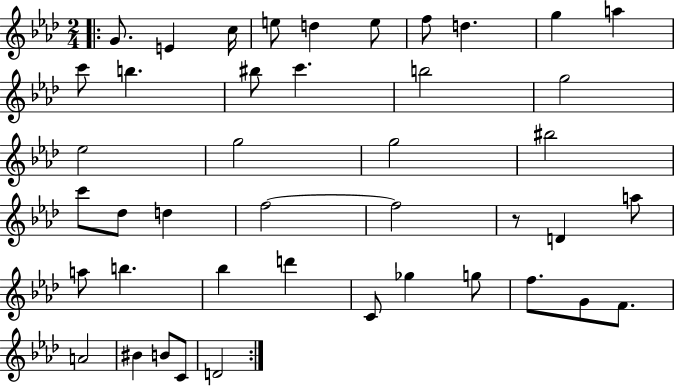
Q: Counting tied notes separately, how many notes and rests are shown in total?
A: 43